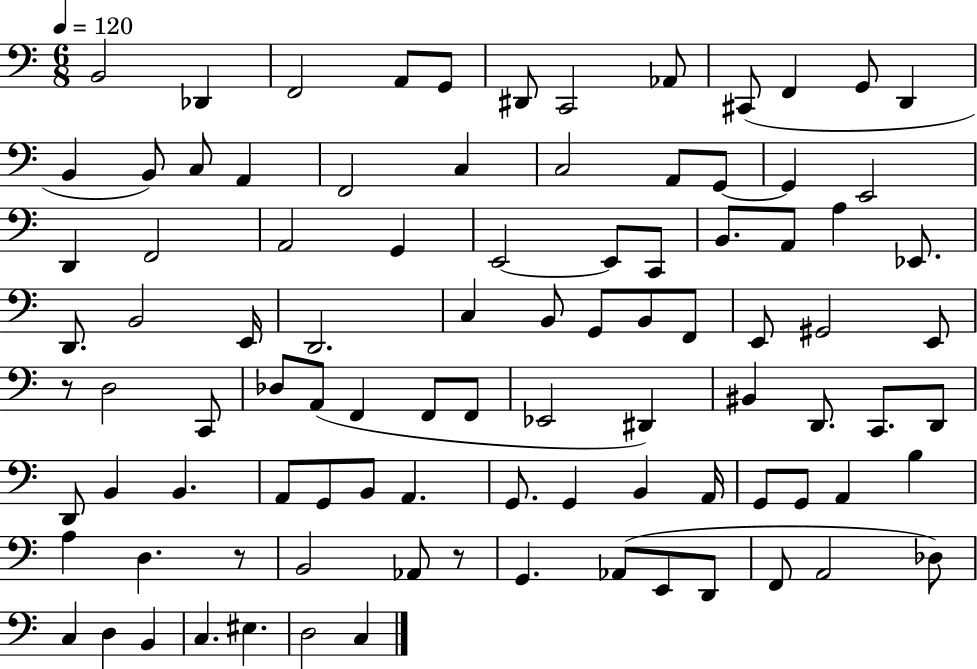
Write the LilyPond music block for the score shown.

{
  \clef bass
  \numericTimeSignature
  \time 6/8
  \key c \major
  \tempo 4 = 120
  b,2 des,4 | f,2 a,8 g,8 | dis,8 c,2 aes,8 | cis,8( f,4 g,8 d,4 | \break b,4 b,8) c8 a,4 | f,2 c4 | c2 a,8 g,8~ | g,4 e,2 | \break d,4 f,2 | a,2 g,4 | e,2~ e,8 c,8 | b,8. a,8 a4 ees,8. | \break d,8. b,2 e,16 | d,2. | c4 b,8 g,8 b,8 f,8 | e,8 gis,2 e,8 | \break r8 d2 c,8 | des8 a,8( f,4 f,8 f,8 | ees,2 dis,4) | bis,4 d,8. c,8. d,8 | \break d,8 b,4 b,4. | a,8 g,8 b,8 a,4. | g,8. g,4 b,4 a,16 | g,8 g,8 a,4 b4 | \break a4 d4. r8 | b,2 aes,8 r8 | g,4. aes,8( e,8 d,8 | f,8 a,2 des8) | \break c4 d4 b,4 | c4. eis4. | d2 c4 | \bar "|."
}